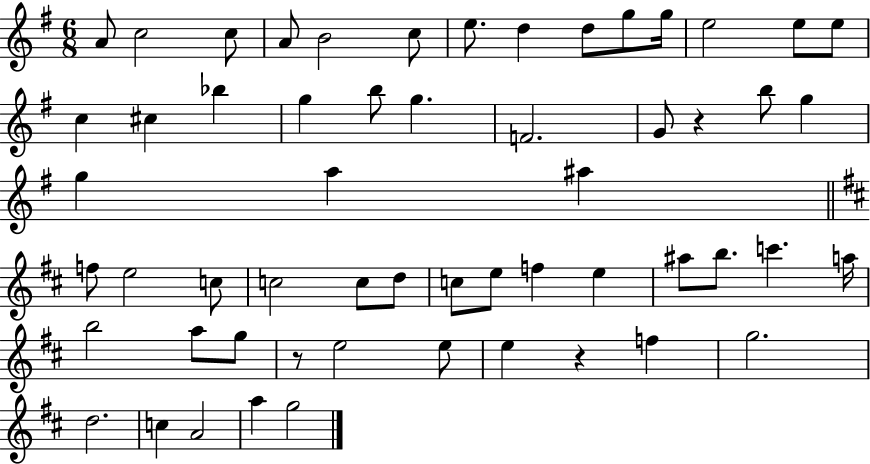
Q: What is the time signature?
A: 6/8